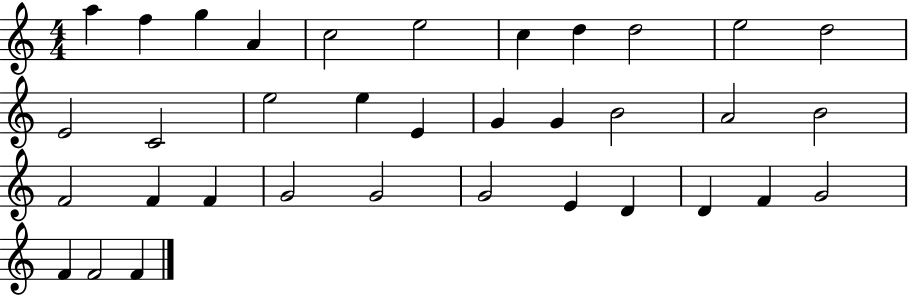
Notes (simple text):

A5/q F5/q G5/q A4/q C5/h E5/h C5/q D5/q D5/h E5/h D5/h E4/h C4/h E5/h E5/q E4/q G4/q G4/q B4/h A4/h B4/h F4/h F4/q F4/q G4/h G4/h G4/h E4/q D4/q D4/q F4/q G4/h F4/q F4/h F4/q